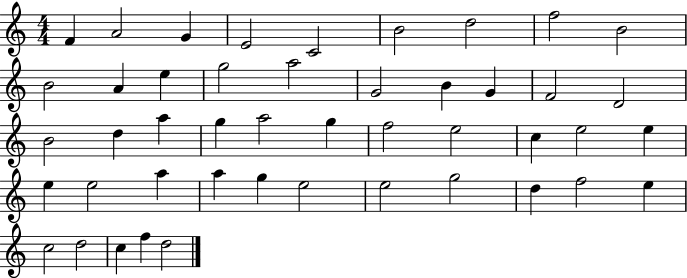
{
  \clef treble
  \numericTimeSignature
  \time 4/4
  \key c \major
  f'4 a'2 g'4 | e'2 c'2 | b'2 d''2 | f''2 b'2 | \break b'2 a'4 e''4 | g''2 a''2 | g'2 b'4 g'4 | f'2 d'2 | \break b'2 d''4 a''4 | g''4 a''2 g''4 | f''2 e''2 | c''4 e''2 e''4 | \break e''4 e''2 a''4 | a''4 g''4 e''2 | e''2 g''2 | d''4 f''2 e''4 | \break c''2 d''2 | c''4 f''4 d''2 | \bar "|."
}